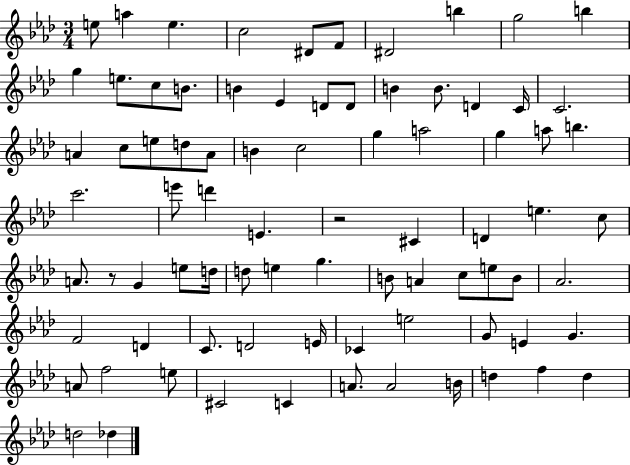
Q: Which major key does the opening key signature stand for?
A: Ab major